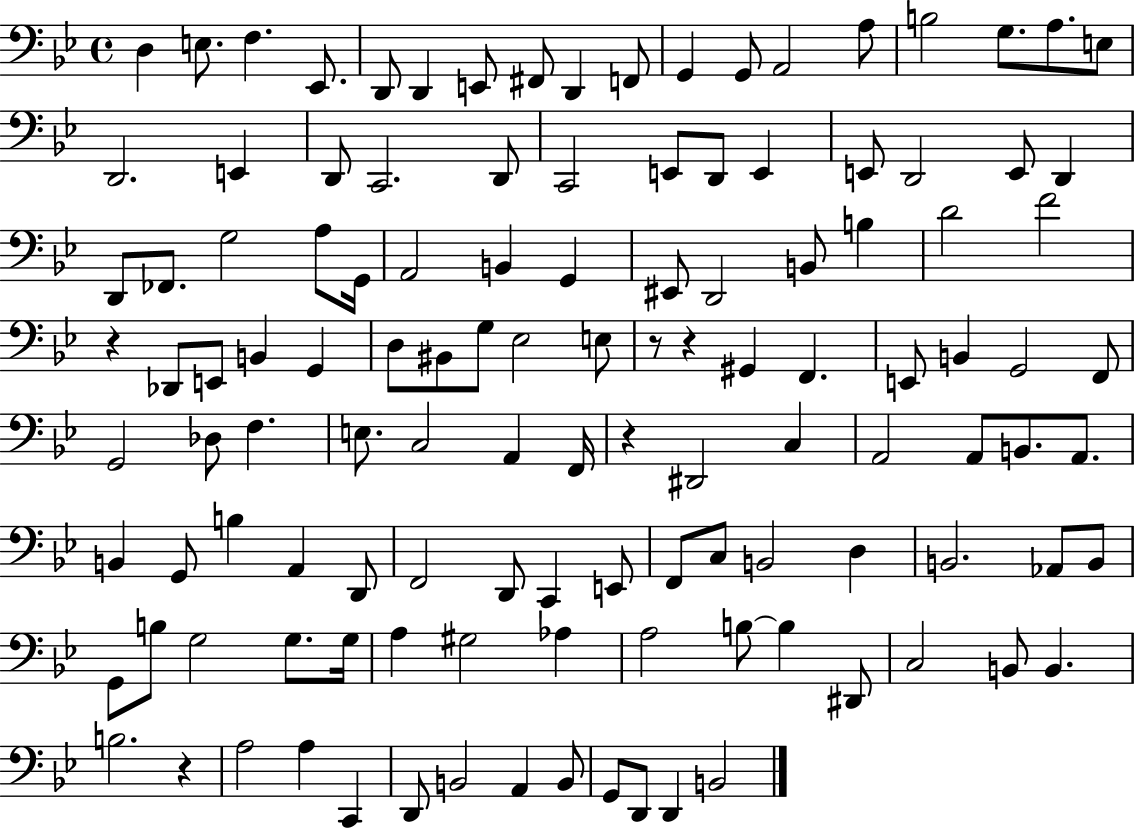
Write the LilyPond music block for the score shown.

{
  \clef bass
  \time 4/4
  \defaultTimeSignature
  \key bes \major
  d4 e8. f4. ees,8. | d,8 d,4 e,8 fis,8 d,4 f,8 | g,4 g,8 a,2 a8 | b2 g8. a8. e8 | \break d,2. e,4 | d,8 c,2. d,8 | c,2 e,8 d,8 e,4 | e,8 d,2 e,8 d,4 | \break d,8 fes,8. g2 a8 g,16 | a,2 b,4 g,4 | eis,8 d,2 b,8 b4 | d'2 f'2 | \break r4 des,8 e,8 b,4 g,4 | d8 bis,8 g8 ees2 e8 | r8 r4 gis,4 f,4. | e,8 b,4 g,2 f,8 | \break g,2 des8 f4. | e8. c2 a,4 f,16 | r4 dis,2 c4 | a,2 a,8 b,8. a,8. | \break b,4 g,8 b4 a,4 d,8 | f,2 d,8 c,4 e,8 | f,8 c8 b,2 d4 | b,2. aes,8 b,8 | \break g,8 b8 g2 g8. g16 | a4 gis2 aes4 | a2 b8~ b4 dis,8 | c2 b,8 b,4. | \break b2. r4 | a2 a4 c,4 | d,8 b,2 a,4 b,8 | g,8 d,8 d,4 b,2 | \break \bar "|."
}